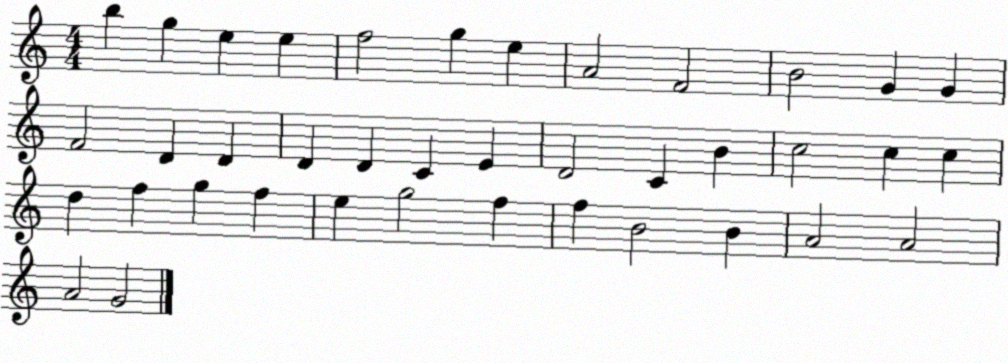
X:1
T:
M:4/4
L:1/8
K:C
b2 g2 e2 e2 | f4 g2 e2 | A4 F4 | B4 G2 G2 |
F4 D2 D2 | D2 D2 C2 E2 | D4 C2 B2 | c4 c2 c2 |
d2 f2 g2 f2 | e2 g4 f2 | f2 B4 B2 | A4 A4 |
A4 G4 |]